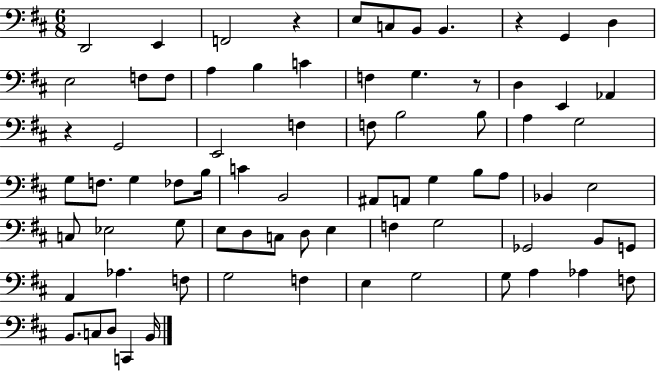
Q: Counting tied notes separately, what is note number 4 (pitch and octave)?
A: E3